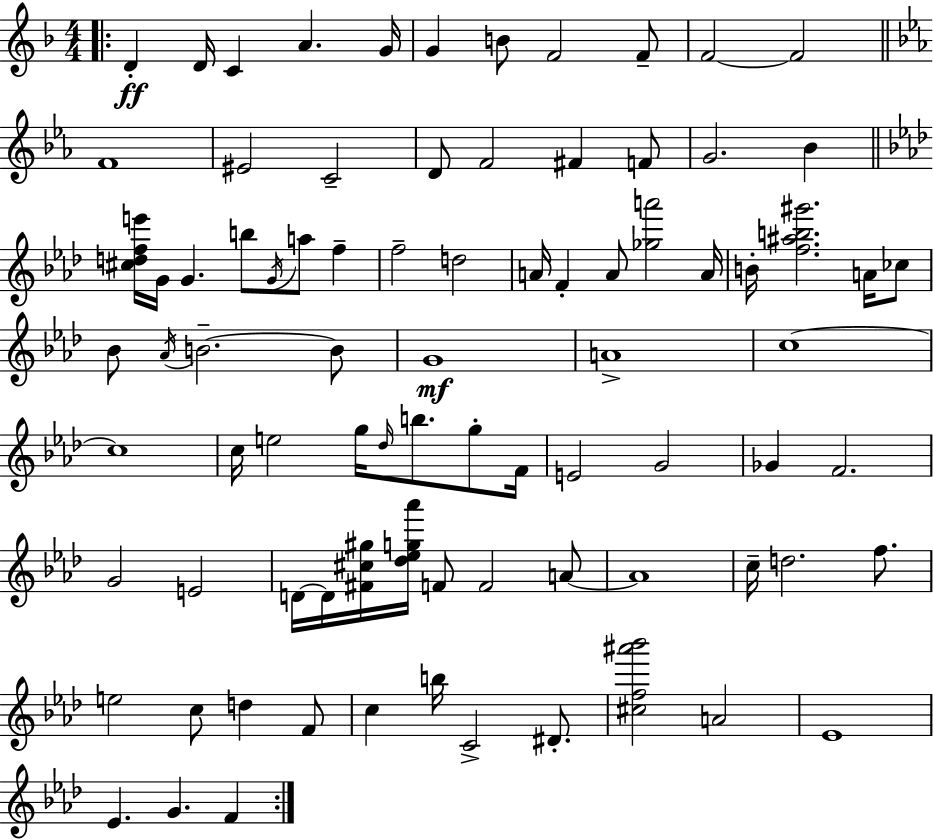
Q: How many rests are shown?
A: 0